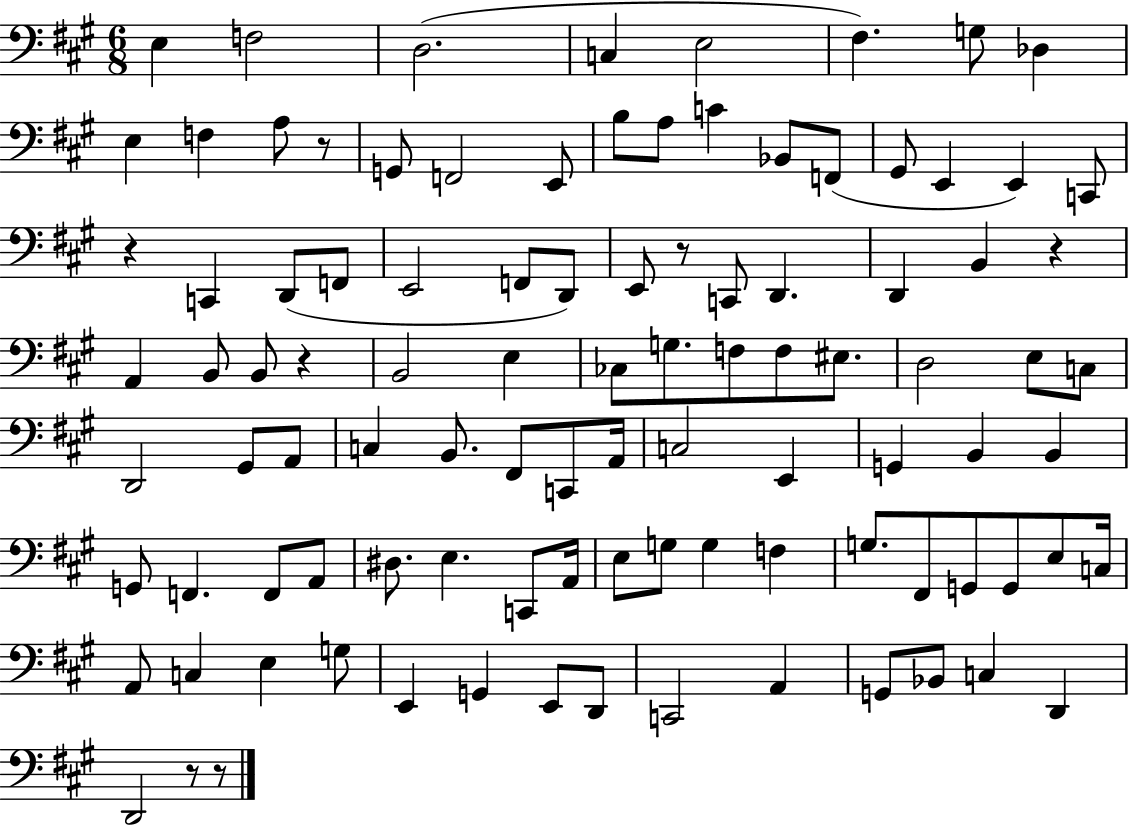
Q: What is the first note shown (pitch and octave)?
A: E3